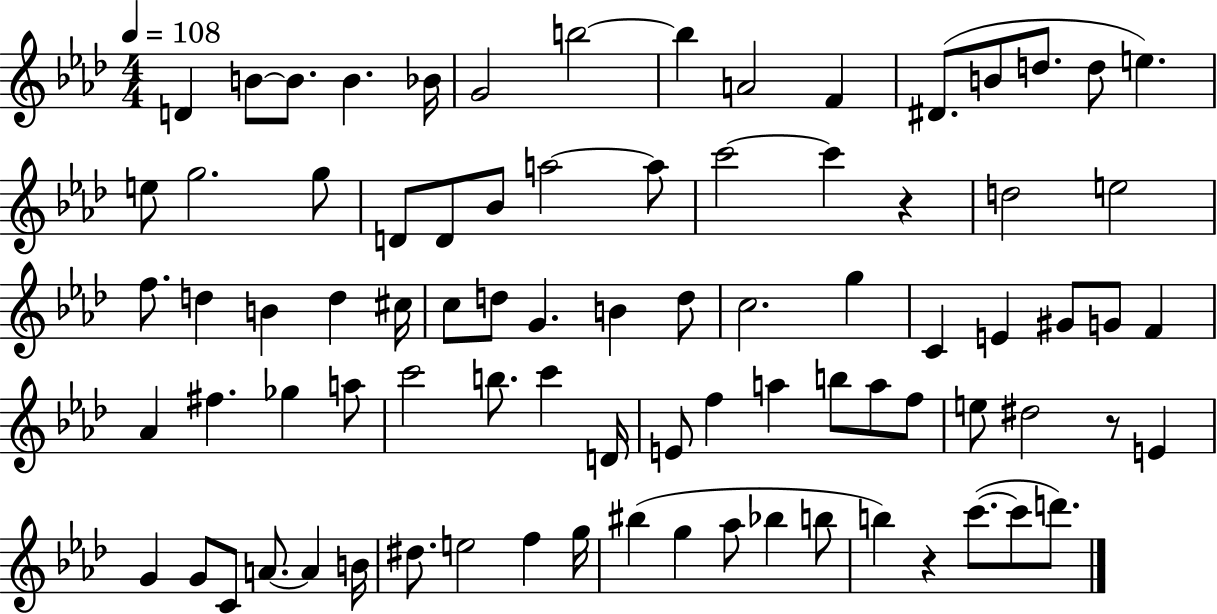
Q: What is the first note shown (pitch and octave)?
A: D4